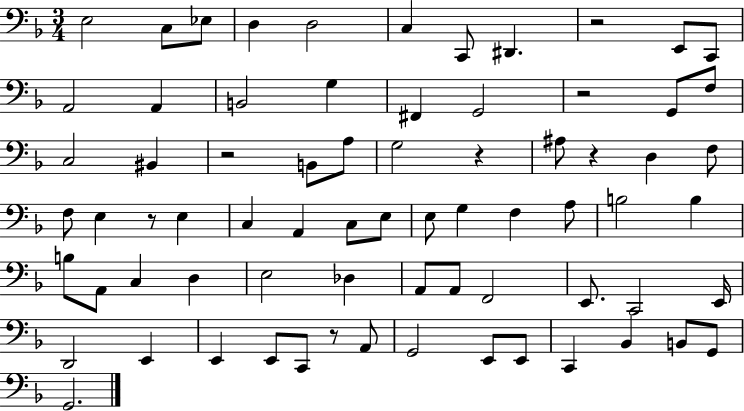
{
  \clef bass
  \numericTimeSignature
  \time 3/4
  \key f \major
  e2 c8 ees8 | d4 d2 | c4 c,8 dis,4. | r2 e,8 c,8 | \break a,2 a,4 | b,2 g4 | fis,4 g,2 | r2 g,8 f8 | \break c2 bis,4 | r2 b,8 a8 | g2 r4 | ais8 r4 d4 f8 | \break f8 e4 r8 e4 | c4 a,4 c8 e8 | e8 g4 f4 a8 | b2 b4 | \break b8 a,8 c4 d4 | e2 des4 | a,8 a,8 f,2 | e,8. c,2 e,16 | \break d,2 e,4 | e,4 e,8 c,8 r8 a,8 | g,2 e,8 e,8 | c,4 bes,4 b,8 g,8 | \break g,2. | \bar "|."
}